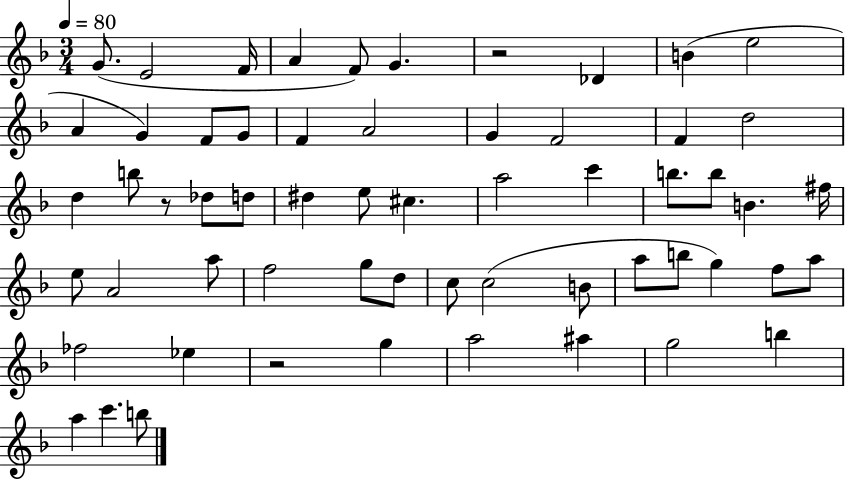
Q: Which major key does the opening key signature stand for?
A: F major